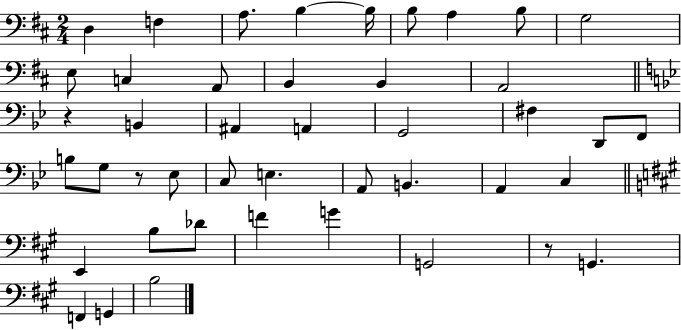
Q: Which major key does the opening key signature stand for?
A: D major